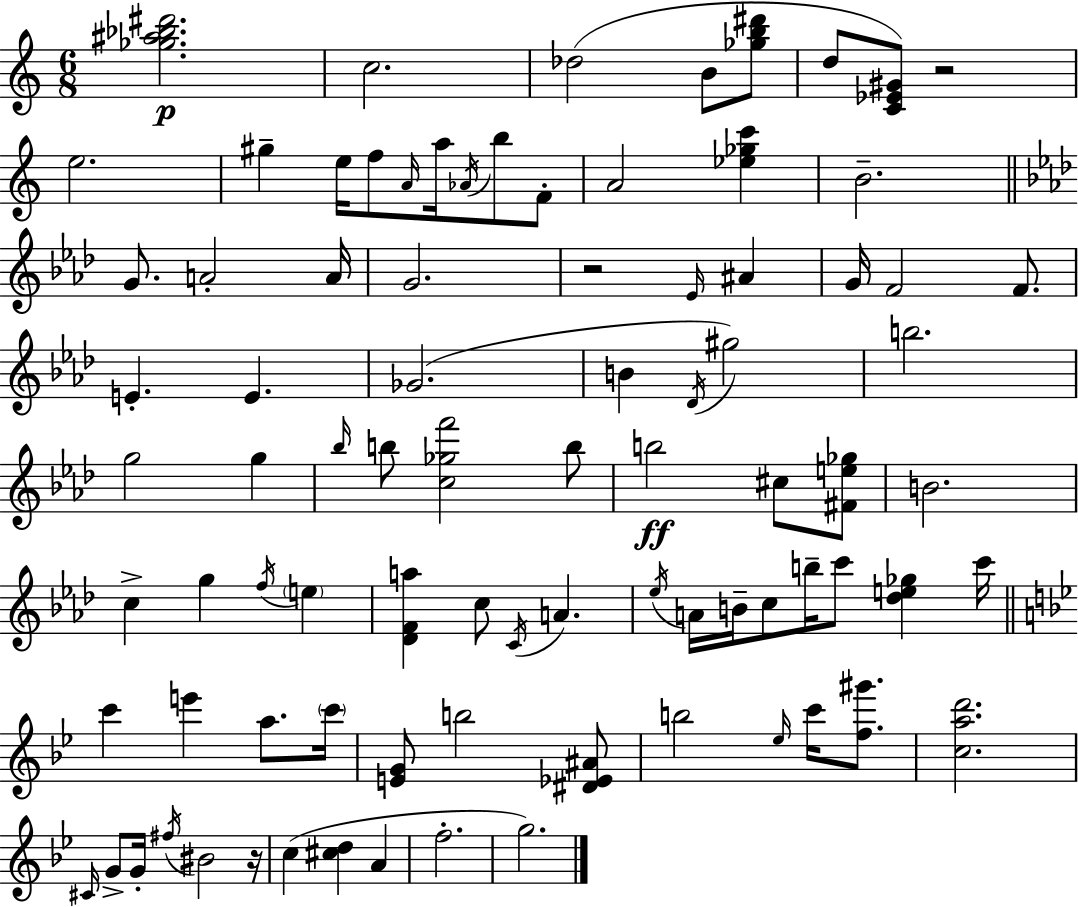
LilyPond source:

{
  \clef treble
  \numericTimeSignature
  \time 6/8
  \key a \minor
  <ges'' ais'' bes'' dis'''>2.\p | c''2. | des''2( b'8 <ges'' b'' dis'''>8 | d''8 <c' ees' gis'>8) r2 | \break e''2. | gis''4-- e''16 f''8 \grace { a'16 } a''16 \acciaccatura { aes'16 } b''8 f'8-. | a'2 <ees'' ges'' c'''>4 | b'2.-- | \break \bar "||" \break \key f \minor g'8. a'2-. a'16 | g'2. | r2 \grace { ees'16 } ais'4 | g'16 f'2 f'8. | \break e'4.-. e'4. | ges'2.( | b'4 \acciaccatura { des'16 } gis''2) | b''2. | \break g''2 g''4 | \grace { bes''16 } b''8 <c'' ges'' f'''>2 b''8 | b''2\ff cis''8 <fis' e'' ges''>8 | b'2. | \break c''4-> g''4 \acciaccatura { f''16 } \parenthesize e''4 | <des' f' a''>4 c''8 \acciaccatura { c'16 } a'4. | \acciaccatura { ees''16 } a'16 b'16-- c''8 b''16-- c'''8 <des'' e'' ges''>4 c'''16 | \bar "||" \break \key g \minor c'''4 e'''4 a''8. \parenthesize c'''16 | <e' g'>8 b''2 <dis' ees' ais'>8 | b''2 \grace { ees''16 } c'''16 <f'' gis'''>8. | <c'' a'' d'''>2. | \break \grace { cis'16 } g'8-> g'16-. \acciaccatura { fis''16 } bis'2 r16 | c''4( <cis'' d''>4 a'4 | f''2.-. | g''2.) | \break \bar "|."
}